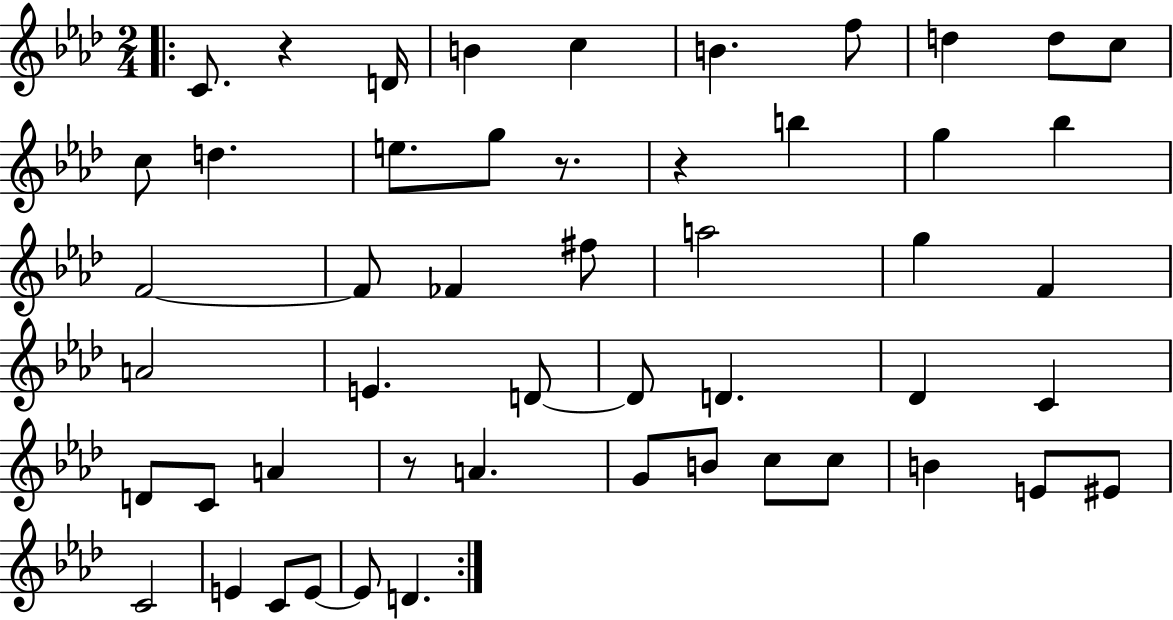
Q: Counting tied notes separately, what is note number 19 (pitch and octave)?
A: Fb4